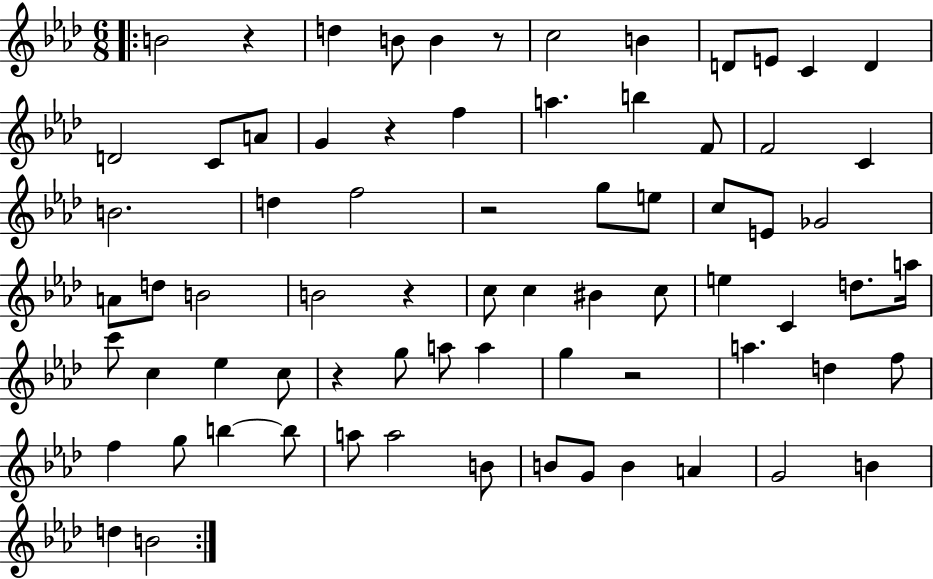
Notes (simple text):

B4/h R/q D5/q B4/e B4/q R/e C5/h B4/q D4/e E4/e C4/q D4/q D4/h C4/e A4/e G4/q R/q F5/q A5/q. B5/q F4/e F4/h C4/q B4/h. D5/q F5/h R/h G5/e E5/e C5/e E4/e Gb4/h A4/e D5/e B4/h B4/h R/q C5/e C5/q B#4/q C5/e E5/q C4/q D5/e. A5/s C6/e C5/q Eb5/q C5/e R/q G5/e A5/e A5/q G5/q R/h A5/q. D5/q F5/e F5/q G5/e B5/q B5/e A5/e A5/h B4/e B4/e G4/e B4/q A4/q G4/h B4/q D5/q B4/h